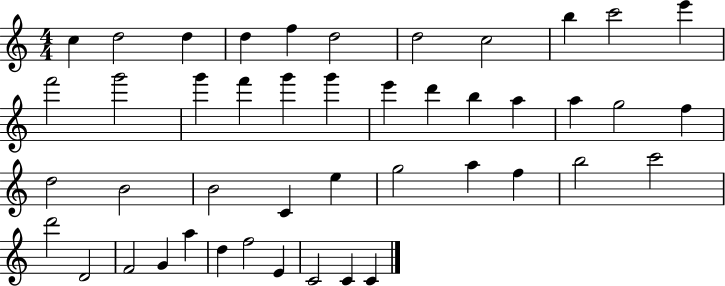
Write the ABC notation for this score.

X:1
T:
M:4/4
L:1/8
K:C
c2 d4 d2 | d2 f2 d4 | d4 c4 | b2 c'4 e'2 |
f'4 g'4 | g'2 f'2 g'2 g'2 | e'2 d'2 b2 a2 | a2 g4 f2 |
d4 B4 | B4 C2 e2 | g4 a2 f2 | b4 c'4 |
d'4 D4 | F4 G2 a2 | d2 f4 E2 | C4 C2 C2 |]